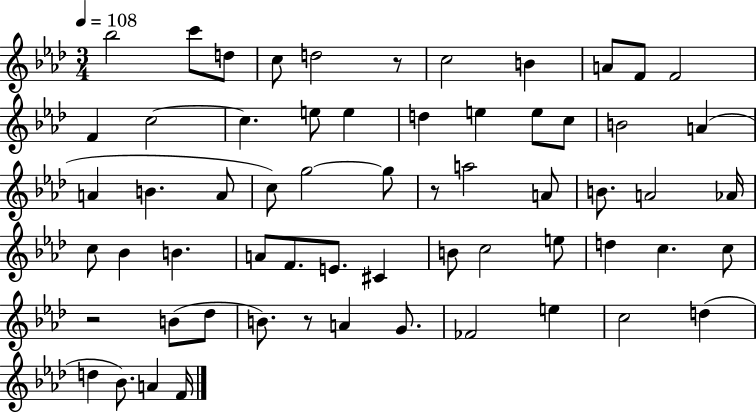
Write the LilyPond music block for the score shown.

{
  \clef treble
  \numericTimeSignature
  \time 3/4
  \key aes \major
  \tempo 4 = 108
  bes''2 c'''8 d''8 | c''8 d''2 r8 | c''2 b'4 | a'8 f'8 f'2 | \break f'4 c''2~ | c''4. e''8 e''4 | d''4 e''4 e''8 c''8 | b'2 a'4( | \break a'4 b'4. a'8 | c''8) g''2~ g''8 | r8 a''2 a'8 | b'8. a'2 aes'16 | \break c''8 bes'4 b'4. | a'8 f'8. e'8. cis'4 | b'8 c''2 e''8 | d''4 c''4. c''8 | \break r2 b'8( des''8 | b'8.) r8 a'4 g'8. | fes'2 e''4 | c''2 d''4( | \break d''4 bes'8.) a'4 f'16 | \bar "|."
}